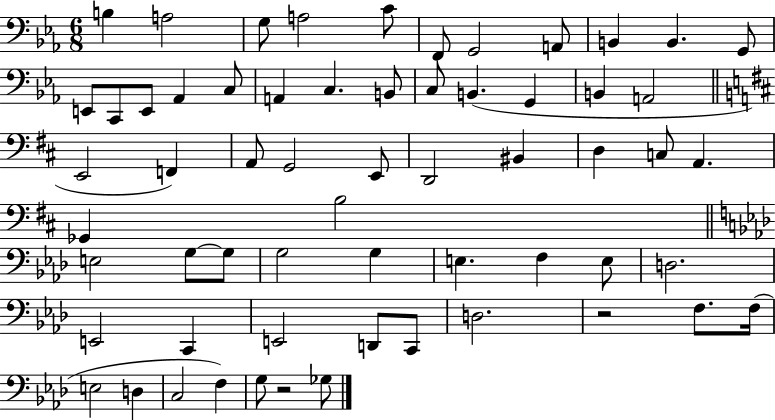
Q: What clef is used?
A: bass